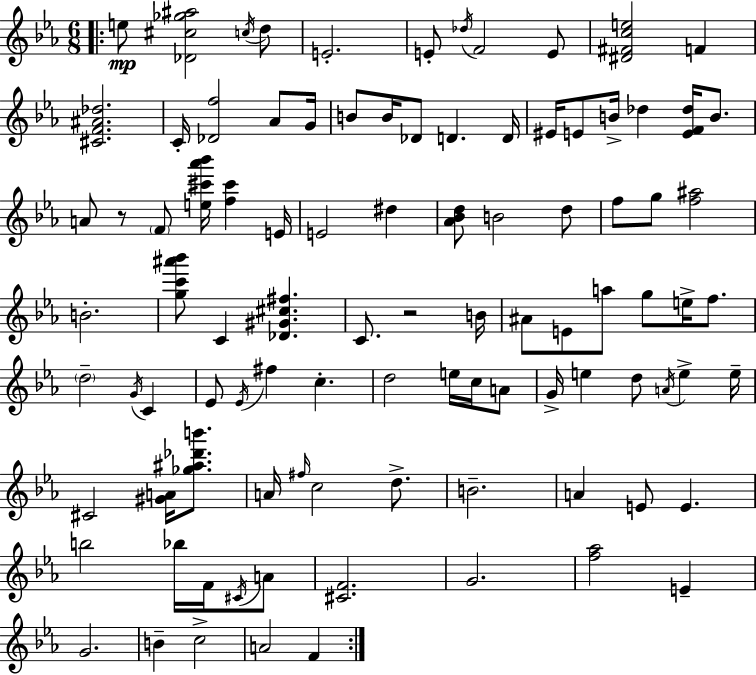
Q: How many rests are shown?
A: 2